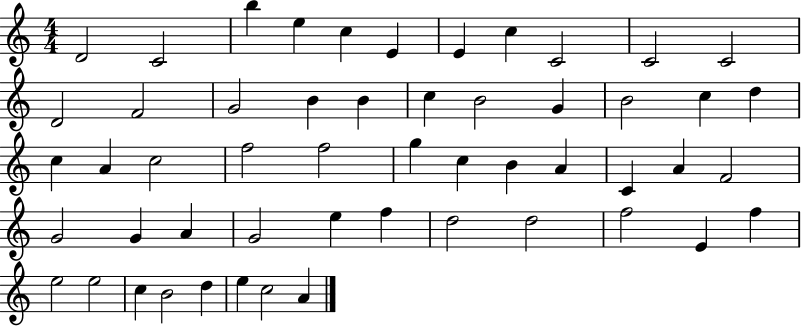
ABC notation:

X:1
T:
M:4/4
L:1/8
K:C
D4 C4 | b2 e2 c2 E2 | E2 c2 C4 | C4 C4 |
D4 F4 | G4 B2 B2 | c2 B4 G2 | B4 c2 d2 |
c2 A2 c4 | f4 f4 | g2 c2 B2 A2 | C2 A2 F4 |
G4 G2 A2 | G4 e2 f2 | d4 d4 | f4 E2 f2 |
e4 e4 | c2 B4 d2 | e2 c4 A2 |]